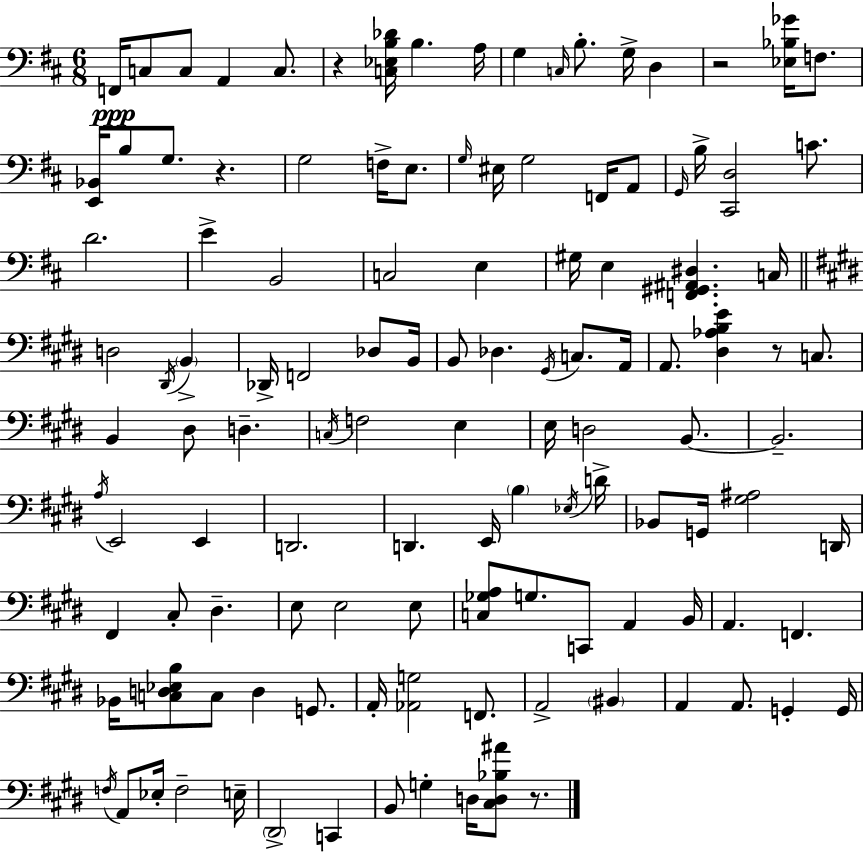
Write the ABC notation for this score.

X:1
T:
M:6/8
L:1/8
K:D clef=bass
!ppp!=F,,/2 =C, =C, A,,2 =C,3/2 | z2 [=C,_E,B,_D]/2 B,3 A,/2 | G,2 {=C,/2} .B,3/2 !accent!G,/2 D,2 | z4 [_E,_B,_G]/2 =F,3/2 |
[E,,_B,,]/2 =B, G,3/2 z3 | G,4 !accent!=F,/2 E,3/2 | {G,/2} ^E,/2 G,4 =F,,/2 A,, | {G,,/2} !accent!B,/2 [C,,D,]4 =C3/2 |
D6 | !accent!E2 B,,4 | =C,4 E,2 | ^G,/2 E,2 [=F,,^G,,^A,,^D,]3 =C,/2 ||
K:E clef=bass
=D,4 {/^D,,/2} !accent!B,,2 | !accent!_D,,/2 =F,,4 _D, B,,/2 | B,, _D,3 {/G,,/2} =C,3/2 A,,/2 | A,,3/2 [D,_A,B,E]2 z =C,3/2 |
B,,2 D, !tenuto!=D,3 | {/=C,/2} =F,4 E,2 | E,/2 =D,4 B,,3/2- | !tenuto!B,,6 |
{/A,/2} E,,4 E,,2 | =D,,6 | =D,,3 E,,/2 B,2 {/_E,/2} !accent!=D/2 | _B,, =G,,/2 [^G,^A,]4 =D,,/2 |
F,,2 .C, !tenuto!D,3 | E, E,4 E, | [=C,_G,A,] =G,3/2 =C,, A,,2 B,,/2 | A,,3 =F,,3 |
_B,,/2 [=C,=D,_E,=B,] =C, =D,2 =G,,3/2 | .A,,/2 [_A,,=G,]4 =F,,3/2 | !accent!A,,4 ^B,,2 | A,,2 A,,3/2 .=G,,2 =G,,/2 |
{/=F,/2} A,, ._E,/2 !tenuto!=F,4 !tenuto!=E,/2 | !accent!D,,4 =C,,2 | B,, .=G,2 =D,/2 [C,=D,_B,^A] z3/2 |]